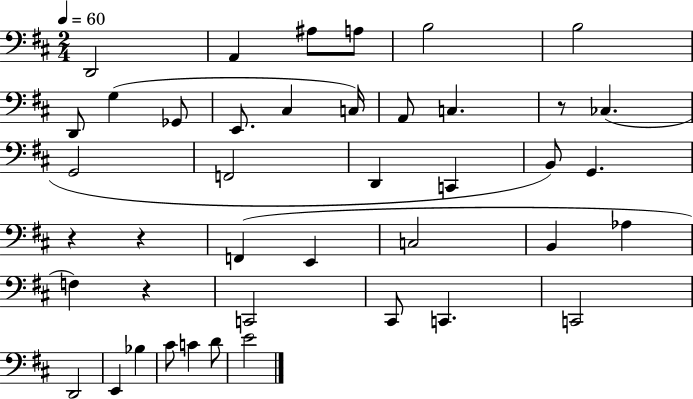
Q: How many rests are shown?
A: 4